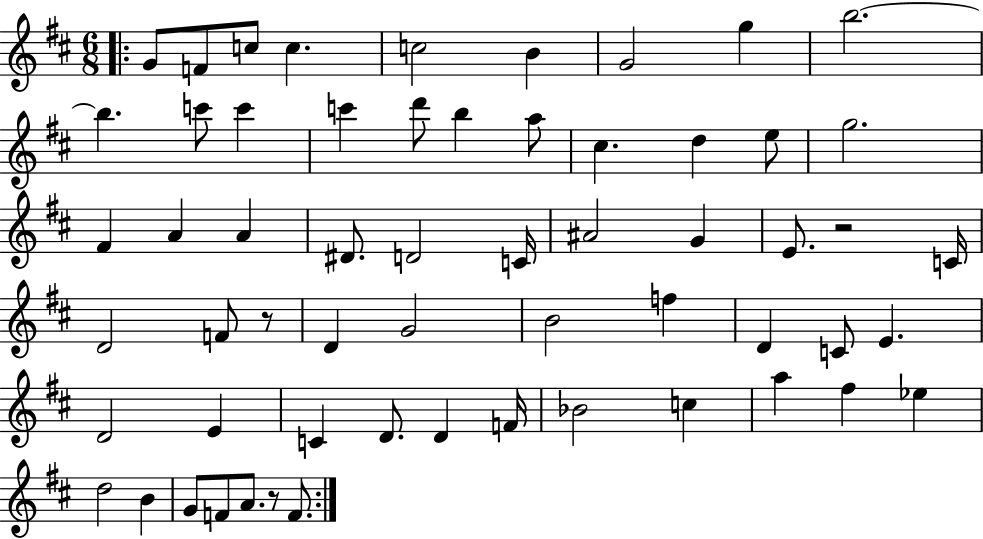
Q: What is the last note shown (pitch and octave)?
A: F4